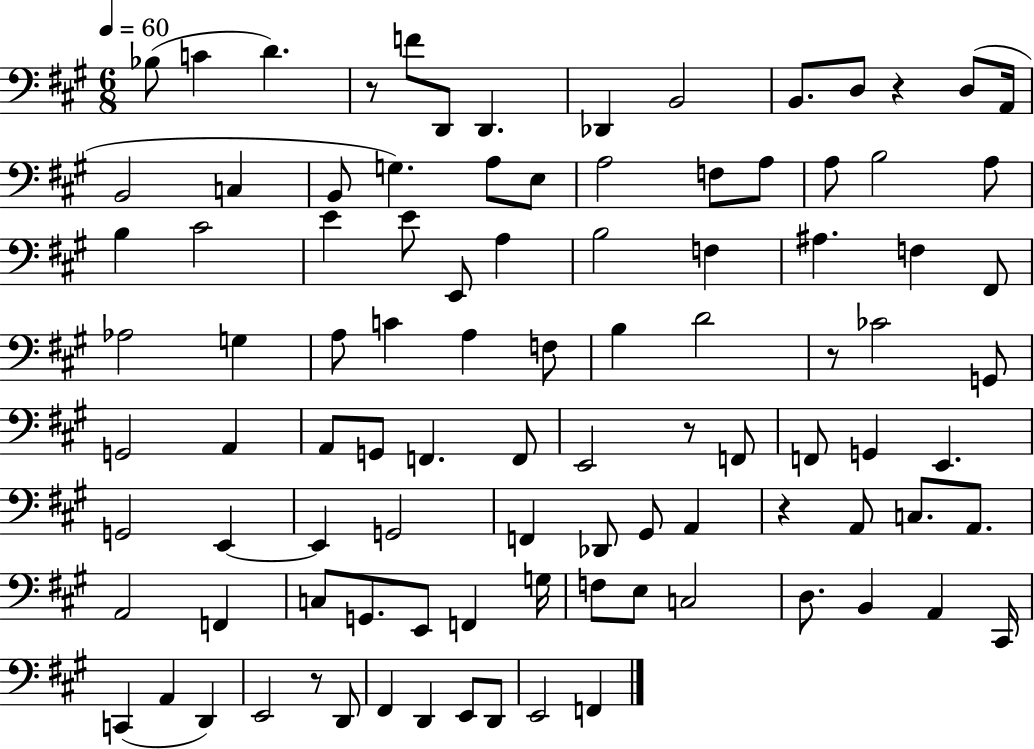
{
  \clef bass
  \numericTimeSignature
  \time 6/8
  \key a \major
  \tempo 4 = 60
  bes8( c'4 d'4.) | r8 f'8 d,8 d,4. | des,4 b,2 | b,8. d8 r4 d8( a,16 | \break b,2 c4 | b,8 g4.) a8 e8 | a2 f8 a8 | a8 b2 a8 | \break b4 cis'2 | e'4 e'8 e,8 a4 | b2 f4 | ais4. f4 fis,8 | \break aes2 g4 | a8 c'4 a4 f8 | b4 d'2 | r8 ces'2 g,8 | \break g,2 a,4 | a,8 g,8 f,4. f,8 | e,2 r8 f,8 | f,8 g,4 e,4. | \break g,2 e,4~ | e,4 g,2 | f,4 des,8 gis,8 a,4 | r4 a,8 c8. a,8. | \break a,2 f,4 | c8 g,8. e,8 f,4 g16 | f8 e8 c2 | d8. b,4 a,4 cis,16 | \break c,4( a,4 d,4) | e,2 r8 d,8 | fis,4 d,4 e,8 d,8 | e,2 f,4 | \break \bar "|."
}